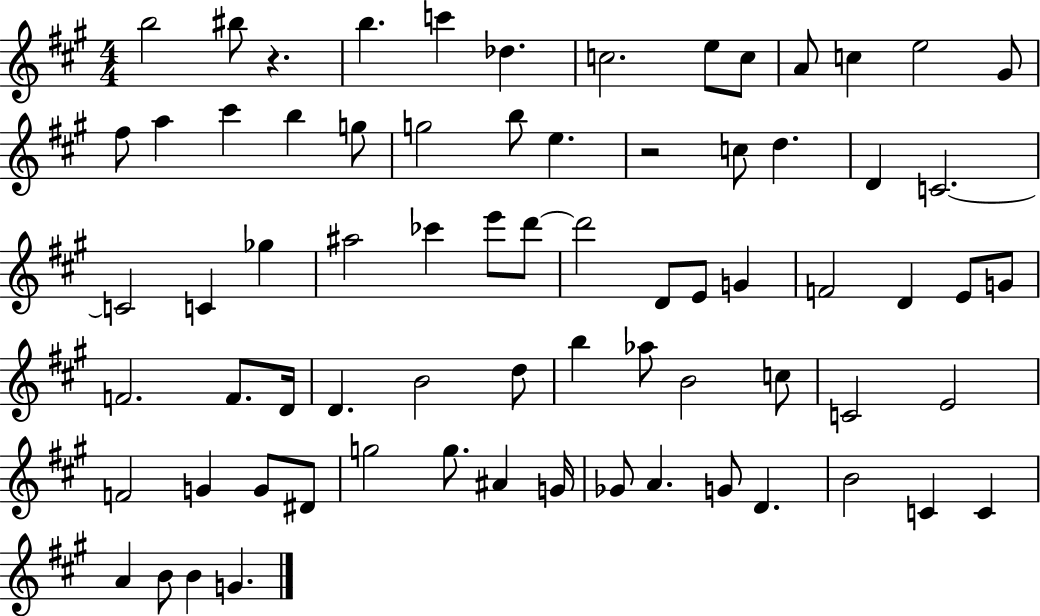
B5/h B#5/e R/q. B5/q. C6/q Db5/q. C5/h. E5/e C5/e A4/e C5/q E5/h G#4/e F#5/e A5/q C#6/q B5/q G5/e G5/h B5/e E5/q. R/h C5/e D5/q. D4/q C4/h. C4/h C4/q Gb5/q A#5/h Cb6/q E6/e D6/e D6/h D4/e E4/e G4/q F4/h D4/q E4/e G4/e F4/h. F4/e. D4/s D4/q. B4/h D5/e B5/q Ab5/e B4/h C5/e C4/h E4/h F4/h G4/q G4/e D#4/e G5/h G5/e. A#4/q G4/s Gb4/e A4/q. G4/e D4/q. B4/h C4/q C4/q A4/q B4/e B4/q G4/q.